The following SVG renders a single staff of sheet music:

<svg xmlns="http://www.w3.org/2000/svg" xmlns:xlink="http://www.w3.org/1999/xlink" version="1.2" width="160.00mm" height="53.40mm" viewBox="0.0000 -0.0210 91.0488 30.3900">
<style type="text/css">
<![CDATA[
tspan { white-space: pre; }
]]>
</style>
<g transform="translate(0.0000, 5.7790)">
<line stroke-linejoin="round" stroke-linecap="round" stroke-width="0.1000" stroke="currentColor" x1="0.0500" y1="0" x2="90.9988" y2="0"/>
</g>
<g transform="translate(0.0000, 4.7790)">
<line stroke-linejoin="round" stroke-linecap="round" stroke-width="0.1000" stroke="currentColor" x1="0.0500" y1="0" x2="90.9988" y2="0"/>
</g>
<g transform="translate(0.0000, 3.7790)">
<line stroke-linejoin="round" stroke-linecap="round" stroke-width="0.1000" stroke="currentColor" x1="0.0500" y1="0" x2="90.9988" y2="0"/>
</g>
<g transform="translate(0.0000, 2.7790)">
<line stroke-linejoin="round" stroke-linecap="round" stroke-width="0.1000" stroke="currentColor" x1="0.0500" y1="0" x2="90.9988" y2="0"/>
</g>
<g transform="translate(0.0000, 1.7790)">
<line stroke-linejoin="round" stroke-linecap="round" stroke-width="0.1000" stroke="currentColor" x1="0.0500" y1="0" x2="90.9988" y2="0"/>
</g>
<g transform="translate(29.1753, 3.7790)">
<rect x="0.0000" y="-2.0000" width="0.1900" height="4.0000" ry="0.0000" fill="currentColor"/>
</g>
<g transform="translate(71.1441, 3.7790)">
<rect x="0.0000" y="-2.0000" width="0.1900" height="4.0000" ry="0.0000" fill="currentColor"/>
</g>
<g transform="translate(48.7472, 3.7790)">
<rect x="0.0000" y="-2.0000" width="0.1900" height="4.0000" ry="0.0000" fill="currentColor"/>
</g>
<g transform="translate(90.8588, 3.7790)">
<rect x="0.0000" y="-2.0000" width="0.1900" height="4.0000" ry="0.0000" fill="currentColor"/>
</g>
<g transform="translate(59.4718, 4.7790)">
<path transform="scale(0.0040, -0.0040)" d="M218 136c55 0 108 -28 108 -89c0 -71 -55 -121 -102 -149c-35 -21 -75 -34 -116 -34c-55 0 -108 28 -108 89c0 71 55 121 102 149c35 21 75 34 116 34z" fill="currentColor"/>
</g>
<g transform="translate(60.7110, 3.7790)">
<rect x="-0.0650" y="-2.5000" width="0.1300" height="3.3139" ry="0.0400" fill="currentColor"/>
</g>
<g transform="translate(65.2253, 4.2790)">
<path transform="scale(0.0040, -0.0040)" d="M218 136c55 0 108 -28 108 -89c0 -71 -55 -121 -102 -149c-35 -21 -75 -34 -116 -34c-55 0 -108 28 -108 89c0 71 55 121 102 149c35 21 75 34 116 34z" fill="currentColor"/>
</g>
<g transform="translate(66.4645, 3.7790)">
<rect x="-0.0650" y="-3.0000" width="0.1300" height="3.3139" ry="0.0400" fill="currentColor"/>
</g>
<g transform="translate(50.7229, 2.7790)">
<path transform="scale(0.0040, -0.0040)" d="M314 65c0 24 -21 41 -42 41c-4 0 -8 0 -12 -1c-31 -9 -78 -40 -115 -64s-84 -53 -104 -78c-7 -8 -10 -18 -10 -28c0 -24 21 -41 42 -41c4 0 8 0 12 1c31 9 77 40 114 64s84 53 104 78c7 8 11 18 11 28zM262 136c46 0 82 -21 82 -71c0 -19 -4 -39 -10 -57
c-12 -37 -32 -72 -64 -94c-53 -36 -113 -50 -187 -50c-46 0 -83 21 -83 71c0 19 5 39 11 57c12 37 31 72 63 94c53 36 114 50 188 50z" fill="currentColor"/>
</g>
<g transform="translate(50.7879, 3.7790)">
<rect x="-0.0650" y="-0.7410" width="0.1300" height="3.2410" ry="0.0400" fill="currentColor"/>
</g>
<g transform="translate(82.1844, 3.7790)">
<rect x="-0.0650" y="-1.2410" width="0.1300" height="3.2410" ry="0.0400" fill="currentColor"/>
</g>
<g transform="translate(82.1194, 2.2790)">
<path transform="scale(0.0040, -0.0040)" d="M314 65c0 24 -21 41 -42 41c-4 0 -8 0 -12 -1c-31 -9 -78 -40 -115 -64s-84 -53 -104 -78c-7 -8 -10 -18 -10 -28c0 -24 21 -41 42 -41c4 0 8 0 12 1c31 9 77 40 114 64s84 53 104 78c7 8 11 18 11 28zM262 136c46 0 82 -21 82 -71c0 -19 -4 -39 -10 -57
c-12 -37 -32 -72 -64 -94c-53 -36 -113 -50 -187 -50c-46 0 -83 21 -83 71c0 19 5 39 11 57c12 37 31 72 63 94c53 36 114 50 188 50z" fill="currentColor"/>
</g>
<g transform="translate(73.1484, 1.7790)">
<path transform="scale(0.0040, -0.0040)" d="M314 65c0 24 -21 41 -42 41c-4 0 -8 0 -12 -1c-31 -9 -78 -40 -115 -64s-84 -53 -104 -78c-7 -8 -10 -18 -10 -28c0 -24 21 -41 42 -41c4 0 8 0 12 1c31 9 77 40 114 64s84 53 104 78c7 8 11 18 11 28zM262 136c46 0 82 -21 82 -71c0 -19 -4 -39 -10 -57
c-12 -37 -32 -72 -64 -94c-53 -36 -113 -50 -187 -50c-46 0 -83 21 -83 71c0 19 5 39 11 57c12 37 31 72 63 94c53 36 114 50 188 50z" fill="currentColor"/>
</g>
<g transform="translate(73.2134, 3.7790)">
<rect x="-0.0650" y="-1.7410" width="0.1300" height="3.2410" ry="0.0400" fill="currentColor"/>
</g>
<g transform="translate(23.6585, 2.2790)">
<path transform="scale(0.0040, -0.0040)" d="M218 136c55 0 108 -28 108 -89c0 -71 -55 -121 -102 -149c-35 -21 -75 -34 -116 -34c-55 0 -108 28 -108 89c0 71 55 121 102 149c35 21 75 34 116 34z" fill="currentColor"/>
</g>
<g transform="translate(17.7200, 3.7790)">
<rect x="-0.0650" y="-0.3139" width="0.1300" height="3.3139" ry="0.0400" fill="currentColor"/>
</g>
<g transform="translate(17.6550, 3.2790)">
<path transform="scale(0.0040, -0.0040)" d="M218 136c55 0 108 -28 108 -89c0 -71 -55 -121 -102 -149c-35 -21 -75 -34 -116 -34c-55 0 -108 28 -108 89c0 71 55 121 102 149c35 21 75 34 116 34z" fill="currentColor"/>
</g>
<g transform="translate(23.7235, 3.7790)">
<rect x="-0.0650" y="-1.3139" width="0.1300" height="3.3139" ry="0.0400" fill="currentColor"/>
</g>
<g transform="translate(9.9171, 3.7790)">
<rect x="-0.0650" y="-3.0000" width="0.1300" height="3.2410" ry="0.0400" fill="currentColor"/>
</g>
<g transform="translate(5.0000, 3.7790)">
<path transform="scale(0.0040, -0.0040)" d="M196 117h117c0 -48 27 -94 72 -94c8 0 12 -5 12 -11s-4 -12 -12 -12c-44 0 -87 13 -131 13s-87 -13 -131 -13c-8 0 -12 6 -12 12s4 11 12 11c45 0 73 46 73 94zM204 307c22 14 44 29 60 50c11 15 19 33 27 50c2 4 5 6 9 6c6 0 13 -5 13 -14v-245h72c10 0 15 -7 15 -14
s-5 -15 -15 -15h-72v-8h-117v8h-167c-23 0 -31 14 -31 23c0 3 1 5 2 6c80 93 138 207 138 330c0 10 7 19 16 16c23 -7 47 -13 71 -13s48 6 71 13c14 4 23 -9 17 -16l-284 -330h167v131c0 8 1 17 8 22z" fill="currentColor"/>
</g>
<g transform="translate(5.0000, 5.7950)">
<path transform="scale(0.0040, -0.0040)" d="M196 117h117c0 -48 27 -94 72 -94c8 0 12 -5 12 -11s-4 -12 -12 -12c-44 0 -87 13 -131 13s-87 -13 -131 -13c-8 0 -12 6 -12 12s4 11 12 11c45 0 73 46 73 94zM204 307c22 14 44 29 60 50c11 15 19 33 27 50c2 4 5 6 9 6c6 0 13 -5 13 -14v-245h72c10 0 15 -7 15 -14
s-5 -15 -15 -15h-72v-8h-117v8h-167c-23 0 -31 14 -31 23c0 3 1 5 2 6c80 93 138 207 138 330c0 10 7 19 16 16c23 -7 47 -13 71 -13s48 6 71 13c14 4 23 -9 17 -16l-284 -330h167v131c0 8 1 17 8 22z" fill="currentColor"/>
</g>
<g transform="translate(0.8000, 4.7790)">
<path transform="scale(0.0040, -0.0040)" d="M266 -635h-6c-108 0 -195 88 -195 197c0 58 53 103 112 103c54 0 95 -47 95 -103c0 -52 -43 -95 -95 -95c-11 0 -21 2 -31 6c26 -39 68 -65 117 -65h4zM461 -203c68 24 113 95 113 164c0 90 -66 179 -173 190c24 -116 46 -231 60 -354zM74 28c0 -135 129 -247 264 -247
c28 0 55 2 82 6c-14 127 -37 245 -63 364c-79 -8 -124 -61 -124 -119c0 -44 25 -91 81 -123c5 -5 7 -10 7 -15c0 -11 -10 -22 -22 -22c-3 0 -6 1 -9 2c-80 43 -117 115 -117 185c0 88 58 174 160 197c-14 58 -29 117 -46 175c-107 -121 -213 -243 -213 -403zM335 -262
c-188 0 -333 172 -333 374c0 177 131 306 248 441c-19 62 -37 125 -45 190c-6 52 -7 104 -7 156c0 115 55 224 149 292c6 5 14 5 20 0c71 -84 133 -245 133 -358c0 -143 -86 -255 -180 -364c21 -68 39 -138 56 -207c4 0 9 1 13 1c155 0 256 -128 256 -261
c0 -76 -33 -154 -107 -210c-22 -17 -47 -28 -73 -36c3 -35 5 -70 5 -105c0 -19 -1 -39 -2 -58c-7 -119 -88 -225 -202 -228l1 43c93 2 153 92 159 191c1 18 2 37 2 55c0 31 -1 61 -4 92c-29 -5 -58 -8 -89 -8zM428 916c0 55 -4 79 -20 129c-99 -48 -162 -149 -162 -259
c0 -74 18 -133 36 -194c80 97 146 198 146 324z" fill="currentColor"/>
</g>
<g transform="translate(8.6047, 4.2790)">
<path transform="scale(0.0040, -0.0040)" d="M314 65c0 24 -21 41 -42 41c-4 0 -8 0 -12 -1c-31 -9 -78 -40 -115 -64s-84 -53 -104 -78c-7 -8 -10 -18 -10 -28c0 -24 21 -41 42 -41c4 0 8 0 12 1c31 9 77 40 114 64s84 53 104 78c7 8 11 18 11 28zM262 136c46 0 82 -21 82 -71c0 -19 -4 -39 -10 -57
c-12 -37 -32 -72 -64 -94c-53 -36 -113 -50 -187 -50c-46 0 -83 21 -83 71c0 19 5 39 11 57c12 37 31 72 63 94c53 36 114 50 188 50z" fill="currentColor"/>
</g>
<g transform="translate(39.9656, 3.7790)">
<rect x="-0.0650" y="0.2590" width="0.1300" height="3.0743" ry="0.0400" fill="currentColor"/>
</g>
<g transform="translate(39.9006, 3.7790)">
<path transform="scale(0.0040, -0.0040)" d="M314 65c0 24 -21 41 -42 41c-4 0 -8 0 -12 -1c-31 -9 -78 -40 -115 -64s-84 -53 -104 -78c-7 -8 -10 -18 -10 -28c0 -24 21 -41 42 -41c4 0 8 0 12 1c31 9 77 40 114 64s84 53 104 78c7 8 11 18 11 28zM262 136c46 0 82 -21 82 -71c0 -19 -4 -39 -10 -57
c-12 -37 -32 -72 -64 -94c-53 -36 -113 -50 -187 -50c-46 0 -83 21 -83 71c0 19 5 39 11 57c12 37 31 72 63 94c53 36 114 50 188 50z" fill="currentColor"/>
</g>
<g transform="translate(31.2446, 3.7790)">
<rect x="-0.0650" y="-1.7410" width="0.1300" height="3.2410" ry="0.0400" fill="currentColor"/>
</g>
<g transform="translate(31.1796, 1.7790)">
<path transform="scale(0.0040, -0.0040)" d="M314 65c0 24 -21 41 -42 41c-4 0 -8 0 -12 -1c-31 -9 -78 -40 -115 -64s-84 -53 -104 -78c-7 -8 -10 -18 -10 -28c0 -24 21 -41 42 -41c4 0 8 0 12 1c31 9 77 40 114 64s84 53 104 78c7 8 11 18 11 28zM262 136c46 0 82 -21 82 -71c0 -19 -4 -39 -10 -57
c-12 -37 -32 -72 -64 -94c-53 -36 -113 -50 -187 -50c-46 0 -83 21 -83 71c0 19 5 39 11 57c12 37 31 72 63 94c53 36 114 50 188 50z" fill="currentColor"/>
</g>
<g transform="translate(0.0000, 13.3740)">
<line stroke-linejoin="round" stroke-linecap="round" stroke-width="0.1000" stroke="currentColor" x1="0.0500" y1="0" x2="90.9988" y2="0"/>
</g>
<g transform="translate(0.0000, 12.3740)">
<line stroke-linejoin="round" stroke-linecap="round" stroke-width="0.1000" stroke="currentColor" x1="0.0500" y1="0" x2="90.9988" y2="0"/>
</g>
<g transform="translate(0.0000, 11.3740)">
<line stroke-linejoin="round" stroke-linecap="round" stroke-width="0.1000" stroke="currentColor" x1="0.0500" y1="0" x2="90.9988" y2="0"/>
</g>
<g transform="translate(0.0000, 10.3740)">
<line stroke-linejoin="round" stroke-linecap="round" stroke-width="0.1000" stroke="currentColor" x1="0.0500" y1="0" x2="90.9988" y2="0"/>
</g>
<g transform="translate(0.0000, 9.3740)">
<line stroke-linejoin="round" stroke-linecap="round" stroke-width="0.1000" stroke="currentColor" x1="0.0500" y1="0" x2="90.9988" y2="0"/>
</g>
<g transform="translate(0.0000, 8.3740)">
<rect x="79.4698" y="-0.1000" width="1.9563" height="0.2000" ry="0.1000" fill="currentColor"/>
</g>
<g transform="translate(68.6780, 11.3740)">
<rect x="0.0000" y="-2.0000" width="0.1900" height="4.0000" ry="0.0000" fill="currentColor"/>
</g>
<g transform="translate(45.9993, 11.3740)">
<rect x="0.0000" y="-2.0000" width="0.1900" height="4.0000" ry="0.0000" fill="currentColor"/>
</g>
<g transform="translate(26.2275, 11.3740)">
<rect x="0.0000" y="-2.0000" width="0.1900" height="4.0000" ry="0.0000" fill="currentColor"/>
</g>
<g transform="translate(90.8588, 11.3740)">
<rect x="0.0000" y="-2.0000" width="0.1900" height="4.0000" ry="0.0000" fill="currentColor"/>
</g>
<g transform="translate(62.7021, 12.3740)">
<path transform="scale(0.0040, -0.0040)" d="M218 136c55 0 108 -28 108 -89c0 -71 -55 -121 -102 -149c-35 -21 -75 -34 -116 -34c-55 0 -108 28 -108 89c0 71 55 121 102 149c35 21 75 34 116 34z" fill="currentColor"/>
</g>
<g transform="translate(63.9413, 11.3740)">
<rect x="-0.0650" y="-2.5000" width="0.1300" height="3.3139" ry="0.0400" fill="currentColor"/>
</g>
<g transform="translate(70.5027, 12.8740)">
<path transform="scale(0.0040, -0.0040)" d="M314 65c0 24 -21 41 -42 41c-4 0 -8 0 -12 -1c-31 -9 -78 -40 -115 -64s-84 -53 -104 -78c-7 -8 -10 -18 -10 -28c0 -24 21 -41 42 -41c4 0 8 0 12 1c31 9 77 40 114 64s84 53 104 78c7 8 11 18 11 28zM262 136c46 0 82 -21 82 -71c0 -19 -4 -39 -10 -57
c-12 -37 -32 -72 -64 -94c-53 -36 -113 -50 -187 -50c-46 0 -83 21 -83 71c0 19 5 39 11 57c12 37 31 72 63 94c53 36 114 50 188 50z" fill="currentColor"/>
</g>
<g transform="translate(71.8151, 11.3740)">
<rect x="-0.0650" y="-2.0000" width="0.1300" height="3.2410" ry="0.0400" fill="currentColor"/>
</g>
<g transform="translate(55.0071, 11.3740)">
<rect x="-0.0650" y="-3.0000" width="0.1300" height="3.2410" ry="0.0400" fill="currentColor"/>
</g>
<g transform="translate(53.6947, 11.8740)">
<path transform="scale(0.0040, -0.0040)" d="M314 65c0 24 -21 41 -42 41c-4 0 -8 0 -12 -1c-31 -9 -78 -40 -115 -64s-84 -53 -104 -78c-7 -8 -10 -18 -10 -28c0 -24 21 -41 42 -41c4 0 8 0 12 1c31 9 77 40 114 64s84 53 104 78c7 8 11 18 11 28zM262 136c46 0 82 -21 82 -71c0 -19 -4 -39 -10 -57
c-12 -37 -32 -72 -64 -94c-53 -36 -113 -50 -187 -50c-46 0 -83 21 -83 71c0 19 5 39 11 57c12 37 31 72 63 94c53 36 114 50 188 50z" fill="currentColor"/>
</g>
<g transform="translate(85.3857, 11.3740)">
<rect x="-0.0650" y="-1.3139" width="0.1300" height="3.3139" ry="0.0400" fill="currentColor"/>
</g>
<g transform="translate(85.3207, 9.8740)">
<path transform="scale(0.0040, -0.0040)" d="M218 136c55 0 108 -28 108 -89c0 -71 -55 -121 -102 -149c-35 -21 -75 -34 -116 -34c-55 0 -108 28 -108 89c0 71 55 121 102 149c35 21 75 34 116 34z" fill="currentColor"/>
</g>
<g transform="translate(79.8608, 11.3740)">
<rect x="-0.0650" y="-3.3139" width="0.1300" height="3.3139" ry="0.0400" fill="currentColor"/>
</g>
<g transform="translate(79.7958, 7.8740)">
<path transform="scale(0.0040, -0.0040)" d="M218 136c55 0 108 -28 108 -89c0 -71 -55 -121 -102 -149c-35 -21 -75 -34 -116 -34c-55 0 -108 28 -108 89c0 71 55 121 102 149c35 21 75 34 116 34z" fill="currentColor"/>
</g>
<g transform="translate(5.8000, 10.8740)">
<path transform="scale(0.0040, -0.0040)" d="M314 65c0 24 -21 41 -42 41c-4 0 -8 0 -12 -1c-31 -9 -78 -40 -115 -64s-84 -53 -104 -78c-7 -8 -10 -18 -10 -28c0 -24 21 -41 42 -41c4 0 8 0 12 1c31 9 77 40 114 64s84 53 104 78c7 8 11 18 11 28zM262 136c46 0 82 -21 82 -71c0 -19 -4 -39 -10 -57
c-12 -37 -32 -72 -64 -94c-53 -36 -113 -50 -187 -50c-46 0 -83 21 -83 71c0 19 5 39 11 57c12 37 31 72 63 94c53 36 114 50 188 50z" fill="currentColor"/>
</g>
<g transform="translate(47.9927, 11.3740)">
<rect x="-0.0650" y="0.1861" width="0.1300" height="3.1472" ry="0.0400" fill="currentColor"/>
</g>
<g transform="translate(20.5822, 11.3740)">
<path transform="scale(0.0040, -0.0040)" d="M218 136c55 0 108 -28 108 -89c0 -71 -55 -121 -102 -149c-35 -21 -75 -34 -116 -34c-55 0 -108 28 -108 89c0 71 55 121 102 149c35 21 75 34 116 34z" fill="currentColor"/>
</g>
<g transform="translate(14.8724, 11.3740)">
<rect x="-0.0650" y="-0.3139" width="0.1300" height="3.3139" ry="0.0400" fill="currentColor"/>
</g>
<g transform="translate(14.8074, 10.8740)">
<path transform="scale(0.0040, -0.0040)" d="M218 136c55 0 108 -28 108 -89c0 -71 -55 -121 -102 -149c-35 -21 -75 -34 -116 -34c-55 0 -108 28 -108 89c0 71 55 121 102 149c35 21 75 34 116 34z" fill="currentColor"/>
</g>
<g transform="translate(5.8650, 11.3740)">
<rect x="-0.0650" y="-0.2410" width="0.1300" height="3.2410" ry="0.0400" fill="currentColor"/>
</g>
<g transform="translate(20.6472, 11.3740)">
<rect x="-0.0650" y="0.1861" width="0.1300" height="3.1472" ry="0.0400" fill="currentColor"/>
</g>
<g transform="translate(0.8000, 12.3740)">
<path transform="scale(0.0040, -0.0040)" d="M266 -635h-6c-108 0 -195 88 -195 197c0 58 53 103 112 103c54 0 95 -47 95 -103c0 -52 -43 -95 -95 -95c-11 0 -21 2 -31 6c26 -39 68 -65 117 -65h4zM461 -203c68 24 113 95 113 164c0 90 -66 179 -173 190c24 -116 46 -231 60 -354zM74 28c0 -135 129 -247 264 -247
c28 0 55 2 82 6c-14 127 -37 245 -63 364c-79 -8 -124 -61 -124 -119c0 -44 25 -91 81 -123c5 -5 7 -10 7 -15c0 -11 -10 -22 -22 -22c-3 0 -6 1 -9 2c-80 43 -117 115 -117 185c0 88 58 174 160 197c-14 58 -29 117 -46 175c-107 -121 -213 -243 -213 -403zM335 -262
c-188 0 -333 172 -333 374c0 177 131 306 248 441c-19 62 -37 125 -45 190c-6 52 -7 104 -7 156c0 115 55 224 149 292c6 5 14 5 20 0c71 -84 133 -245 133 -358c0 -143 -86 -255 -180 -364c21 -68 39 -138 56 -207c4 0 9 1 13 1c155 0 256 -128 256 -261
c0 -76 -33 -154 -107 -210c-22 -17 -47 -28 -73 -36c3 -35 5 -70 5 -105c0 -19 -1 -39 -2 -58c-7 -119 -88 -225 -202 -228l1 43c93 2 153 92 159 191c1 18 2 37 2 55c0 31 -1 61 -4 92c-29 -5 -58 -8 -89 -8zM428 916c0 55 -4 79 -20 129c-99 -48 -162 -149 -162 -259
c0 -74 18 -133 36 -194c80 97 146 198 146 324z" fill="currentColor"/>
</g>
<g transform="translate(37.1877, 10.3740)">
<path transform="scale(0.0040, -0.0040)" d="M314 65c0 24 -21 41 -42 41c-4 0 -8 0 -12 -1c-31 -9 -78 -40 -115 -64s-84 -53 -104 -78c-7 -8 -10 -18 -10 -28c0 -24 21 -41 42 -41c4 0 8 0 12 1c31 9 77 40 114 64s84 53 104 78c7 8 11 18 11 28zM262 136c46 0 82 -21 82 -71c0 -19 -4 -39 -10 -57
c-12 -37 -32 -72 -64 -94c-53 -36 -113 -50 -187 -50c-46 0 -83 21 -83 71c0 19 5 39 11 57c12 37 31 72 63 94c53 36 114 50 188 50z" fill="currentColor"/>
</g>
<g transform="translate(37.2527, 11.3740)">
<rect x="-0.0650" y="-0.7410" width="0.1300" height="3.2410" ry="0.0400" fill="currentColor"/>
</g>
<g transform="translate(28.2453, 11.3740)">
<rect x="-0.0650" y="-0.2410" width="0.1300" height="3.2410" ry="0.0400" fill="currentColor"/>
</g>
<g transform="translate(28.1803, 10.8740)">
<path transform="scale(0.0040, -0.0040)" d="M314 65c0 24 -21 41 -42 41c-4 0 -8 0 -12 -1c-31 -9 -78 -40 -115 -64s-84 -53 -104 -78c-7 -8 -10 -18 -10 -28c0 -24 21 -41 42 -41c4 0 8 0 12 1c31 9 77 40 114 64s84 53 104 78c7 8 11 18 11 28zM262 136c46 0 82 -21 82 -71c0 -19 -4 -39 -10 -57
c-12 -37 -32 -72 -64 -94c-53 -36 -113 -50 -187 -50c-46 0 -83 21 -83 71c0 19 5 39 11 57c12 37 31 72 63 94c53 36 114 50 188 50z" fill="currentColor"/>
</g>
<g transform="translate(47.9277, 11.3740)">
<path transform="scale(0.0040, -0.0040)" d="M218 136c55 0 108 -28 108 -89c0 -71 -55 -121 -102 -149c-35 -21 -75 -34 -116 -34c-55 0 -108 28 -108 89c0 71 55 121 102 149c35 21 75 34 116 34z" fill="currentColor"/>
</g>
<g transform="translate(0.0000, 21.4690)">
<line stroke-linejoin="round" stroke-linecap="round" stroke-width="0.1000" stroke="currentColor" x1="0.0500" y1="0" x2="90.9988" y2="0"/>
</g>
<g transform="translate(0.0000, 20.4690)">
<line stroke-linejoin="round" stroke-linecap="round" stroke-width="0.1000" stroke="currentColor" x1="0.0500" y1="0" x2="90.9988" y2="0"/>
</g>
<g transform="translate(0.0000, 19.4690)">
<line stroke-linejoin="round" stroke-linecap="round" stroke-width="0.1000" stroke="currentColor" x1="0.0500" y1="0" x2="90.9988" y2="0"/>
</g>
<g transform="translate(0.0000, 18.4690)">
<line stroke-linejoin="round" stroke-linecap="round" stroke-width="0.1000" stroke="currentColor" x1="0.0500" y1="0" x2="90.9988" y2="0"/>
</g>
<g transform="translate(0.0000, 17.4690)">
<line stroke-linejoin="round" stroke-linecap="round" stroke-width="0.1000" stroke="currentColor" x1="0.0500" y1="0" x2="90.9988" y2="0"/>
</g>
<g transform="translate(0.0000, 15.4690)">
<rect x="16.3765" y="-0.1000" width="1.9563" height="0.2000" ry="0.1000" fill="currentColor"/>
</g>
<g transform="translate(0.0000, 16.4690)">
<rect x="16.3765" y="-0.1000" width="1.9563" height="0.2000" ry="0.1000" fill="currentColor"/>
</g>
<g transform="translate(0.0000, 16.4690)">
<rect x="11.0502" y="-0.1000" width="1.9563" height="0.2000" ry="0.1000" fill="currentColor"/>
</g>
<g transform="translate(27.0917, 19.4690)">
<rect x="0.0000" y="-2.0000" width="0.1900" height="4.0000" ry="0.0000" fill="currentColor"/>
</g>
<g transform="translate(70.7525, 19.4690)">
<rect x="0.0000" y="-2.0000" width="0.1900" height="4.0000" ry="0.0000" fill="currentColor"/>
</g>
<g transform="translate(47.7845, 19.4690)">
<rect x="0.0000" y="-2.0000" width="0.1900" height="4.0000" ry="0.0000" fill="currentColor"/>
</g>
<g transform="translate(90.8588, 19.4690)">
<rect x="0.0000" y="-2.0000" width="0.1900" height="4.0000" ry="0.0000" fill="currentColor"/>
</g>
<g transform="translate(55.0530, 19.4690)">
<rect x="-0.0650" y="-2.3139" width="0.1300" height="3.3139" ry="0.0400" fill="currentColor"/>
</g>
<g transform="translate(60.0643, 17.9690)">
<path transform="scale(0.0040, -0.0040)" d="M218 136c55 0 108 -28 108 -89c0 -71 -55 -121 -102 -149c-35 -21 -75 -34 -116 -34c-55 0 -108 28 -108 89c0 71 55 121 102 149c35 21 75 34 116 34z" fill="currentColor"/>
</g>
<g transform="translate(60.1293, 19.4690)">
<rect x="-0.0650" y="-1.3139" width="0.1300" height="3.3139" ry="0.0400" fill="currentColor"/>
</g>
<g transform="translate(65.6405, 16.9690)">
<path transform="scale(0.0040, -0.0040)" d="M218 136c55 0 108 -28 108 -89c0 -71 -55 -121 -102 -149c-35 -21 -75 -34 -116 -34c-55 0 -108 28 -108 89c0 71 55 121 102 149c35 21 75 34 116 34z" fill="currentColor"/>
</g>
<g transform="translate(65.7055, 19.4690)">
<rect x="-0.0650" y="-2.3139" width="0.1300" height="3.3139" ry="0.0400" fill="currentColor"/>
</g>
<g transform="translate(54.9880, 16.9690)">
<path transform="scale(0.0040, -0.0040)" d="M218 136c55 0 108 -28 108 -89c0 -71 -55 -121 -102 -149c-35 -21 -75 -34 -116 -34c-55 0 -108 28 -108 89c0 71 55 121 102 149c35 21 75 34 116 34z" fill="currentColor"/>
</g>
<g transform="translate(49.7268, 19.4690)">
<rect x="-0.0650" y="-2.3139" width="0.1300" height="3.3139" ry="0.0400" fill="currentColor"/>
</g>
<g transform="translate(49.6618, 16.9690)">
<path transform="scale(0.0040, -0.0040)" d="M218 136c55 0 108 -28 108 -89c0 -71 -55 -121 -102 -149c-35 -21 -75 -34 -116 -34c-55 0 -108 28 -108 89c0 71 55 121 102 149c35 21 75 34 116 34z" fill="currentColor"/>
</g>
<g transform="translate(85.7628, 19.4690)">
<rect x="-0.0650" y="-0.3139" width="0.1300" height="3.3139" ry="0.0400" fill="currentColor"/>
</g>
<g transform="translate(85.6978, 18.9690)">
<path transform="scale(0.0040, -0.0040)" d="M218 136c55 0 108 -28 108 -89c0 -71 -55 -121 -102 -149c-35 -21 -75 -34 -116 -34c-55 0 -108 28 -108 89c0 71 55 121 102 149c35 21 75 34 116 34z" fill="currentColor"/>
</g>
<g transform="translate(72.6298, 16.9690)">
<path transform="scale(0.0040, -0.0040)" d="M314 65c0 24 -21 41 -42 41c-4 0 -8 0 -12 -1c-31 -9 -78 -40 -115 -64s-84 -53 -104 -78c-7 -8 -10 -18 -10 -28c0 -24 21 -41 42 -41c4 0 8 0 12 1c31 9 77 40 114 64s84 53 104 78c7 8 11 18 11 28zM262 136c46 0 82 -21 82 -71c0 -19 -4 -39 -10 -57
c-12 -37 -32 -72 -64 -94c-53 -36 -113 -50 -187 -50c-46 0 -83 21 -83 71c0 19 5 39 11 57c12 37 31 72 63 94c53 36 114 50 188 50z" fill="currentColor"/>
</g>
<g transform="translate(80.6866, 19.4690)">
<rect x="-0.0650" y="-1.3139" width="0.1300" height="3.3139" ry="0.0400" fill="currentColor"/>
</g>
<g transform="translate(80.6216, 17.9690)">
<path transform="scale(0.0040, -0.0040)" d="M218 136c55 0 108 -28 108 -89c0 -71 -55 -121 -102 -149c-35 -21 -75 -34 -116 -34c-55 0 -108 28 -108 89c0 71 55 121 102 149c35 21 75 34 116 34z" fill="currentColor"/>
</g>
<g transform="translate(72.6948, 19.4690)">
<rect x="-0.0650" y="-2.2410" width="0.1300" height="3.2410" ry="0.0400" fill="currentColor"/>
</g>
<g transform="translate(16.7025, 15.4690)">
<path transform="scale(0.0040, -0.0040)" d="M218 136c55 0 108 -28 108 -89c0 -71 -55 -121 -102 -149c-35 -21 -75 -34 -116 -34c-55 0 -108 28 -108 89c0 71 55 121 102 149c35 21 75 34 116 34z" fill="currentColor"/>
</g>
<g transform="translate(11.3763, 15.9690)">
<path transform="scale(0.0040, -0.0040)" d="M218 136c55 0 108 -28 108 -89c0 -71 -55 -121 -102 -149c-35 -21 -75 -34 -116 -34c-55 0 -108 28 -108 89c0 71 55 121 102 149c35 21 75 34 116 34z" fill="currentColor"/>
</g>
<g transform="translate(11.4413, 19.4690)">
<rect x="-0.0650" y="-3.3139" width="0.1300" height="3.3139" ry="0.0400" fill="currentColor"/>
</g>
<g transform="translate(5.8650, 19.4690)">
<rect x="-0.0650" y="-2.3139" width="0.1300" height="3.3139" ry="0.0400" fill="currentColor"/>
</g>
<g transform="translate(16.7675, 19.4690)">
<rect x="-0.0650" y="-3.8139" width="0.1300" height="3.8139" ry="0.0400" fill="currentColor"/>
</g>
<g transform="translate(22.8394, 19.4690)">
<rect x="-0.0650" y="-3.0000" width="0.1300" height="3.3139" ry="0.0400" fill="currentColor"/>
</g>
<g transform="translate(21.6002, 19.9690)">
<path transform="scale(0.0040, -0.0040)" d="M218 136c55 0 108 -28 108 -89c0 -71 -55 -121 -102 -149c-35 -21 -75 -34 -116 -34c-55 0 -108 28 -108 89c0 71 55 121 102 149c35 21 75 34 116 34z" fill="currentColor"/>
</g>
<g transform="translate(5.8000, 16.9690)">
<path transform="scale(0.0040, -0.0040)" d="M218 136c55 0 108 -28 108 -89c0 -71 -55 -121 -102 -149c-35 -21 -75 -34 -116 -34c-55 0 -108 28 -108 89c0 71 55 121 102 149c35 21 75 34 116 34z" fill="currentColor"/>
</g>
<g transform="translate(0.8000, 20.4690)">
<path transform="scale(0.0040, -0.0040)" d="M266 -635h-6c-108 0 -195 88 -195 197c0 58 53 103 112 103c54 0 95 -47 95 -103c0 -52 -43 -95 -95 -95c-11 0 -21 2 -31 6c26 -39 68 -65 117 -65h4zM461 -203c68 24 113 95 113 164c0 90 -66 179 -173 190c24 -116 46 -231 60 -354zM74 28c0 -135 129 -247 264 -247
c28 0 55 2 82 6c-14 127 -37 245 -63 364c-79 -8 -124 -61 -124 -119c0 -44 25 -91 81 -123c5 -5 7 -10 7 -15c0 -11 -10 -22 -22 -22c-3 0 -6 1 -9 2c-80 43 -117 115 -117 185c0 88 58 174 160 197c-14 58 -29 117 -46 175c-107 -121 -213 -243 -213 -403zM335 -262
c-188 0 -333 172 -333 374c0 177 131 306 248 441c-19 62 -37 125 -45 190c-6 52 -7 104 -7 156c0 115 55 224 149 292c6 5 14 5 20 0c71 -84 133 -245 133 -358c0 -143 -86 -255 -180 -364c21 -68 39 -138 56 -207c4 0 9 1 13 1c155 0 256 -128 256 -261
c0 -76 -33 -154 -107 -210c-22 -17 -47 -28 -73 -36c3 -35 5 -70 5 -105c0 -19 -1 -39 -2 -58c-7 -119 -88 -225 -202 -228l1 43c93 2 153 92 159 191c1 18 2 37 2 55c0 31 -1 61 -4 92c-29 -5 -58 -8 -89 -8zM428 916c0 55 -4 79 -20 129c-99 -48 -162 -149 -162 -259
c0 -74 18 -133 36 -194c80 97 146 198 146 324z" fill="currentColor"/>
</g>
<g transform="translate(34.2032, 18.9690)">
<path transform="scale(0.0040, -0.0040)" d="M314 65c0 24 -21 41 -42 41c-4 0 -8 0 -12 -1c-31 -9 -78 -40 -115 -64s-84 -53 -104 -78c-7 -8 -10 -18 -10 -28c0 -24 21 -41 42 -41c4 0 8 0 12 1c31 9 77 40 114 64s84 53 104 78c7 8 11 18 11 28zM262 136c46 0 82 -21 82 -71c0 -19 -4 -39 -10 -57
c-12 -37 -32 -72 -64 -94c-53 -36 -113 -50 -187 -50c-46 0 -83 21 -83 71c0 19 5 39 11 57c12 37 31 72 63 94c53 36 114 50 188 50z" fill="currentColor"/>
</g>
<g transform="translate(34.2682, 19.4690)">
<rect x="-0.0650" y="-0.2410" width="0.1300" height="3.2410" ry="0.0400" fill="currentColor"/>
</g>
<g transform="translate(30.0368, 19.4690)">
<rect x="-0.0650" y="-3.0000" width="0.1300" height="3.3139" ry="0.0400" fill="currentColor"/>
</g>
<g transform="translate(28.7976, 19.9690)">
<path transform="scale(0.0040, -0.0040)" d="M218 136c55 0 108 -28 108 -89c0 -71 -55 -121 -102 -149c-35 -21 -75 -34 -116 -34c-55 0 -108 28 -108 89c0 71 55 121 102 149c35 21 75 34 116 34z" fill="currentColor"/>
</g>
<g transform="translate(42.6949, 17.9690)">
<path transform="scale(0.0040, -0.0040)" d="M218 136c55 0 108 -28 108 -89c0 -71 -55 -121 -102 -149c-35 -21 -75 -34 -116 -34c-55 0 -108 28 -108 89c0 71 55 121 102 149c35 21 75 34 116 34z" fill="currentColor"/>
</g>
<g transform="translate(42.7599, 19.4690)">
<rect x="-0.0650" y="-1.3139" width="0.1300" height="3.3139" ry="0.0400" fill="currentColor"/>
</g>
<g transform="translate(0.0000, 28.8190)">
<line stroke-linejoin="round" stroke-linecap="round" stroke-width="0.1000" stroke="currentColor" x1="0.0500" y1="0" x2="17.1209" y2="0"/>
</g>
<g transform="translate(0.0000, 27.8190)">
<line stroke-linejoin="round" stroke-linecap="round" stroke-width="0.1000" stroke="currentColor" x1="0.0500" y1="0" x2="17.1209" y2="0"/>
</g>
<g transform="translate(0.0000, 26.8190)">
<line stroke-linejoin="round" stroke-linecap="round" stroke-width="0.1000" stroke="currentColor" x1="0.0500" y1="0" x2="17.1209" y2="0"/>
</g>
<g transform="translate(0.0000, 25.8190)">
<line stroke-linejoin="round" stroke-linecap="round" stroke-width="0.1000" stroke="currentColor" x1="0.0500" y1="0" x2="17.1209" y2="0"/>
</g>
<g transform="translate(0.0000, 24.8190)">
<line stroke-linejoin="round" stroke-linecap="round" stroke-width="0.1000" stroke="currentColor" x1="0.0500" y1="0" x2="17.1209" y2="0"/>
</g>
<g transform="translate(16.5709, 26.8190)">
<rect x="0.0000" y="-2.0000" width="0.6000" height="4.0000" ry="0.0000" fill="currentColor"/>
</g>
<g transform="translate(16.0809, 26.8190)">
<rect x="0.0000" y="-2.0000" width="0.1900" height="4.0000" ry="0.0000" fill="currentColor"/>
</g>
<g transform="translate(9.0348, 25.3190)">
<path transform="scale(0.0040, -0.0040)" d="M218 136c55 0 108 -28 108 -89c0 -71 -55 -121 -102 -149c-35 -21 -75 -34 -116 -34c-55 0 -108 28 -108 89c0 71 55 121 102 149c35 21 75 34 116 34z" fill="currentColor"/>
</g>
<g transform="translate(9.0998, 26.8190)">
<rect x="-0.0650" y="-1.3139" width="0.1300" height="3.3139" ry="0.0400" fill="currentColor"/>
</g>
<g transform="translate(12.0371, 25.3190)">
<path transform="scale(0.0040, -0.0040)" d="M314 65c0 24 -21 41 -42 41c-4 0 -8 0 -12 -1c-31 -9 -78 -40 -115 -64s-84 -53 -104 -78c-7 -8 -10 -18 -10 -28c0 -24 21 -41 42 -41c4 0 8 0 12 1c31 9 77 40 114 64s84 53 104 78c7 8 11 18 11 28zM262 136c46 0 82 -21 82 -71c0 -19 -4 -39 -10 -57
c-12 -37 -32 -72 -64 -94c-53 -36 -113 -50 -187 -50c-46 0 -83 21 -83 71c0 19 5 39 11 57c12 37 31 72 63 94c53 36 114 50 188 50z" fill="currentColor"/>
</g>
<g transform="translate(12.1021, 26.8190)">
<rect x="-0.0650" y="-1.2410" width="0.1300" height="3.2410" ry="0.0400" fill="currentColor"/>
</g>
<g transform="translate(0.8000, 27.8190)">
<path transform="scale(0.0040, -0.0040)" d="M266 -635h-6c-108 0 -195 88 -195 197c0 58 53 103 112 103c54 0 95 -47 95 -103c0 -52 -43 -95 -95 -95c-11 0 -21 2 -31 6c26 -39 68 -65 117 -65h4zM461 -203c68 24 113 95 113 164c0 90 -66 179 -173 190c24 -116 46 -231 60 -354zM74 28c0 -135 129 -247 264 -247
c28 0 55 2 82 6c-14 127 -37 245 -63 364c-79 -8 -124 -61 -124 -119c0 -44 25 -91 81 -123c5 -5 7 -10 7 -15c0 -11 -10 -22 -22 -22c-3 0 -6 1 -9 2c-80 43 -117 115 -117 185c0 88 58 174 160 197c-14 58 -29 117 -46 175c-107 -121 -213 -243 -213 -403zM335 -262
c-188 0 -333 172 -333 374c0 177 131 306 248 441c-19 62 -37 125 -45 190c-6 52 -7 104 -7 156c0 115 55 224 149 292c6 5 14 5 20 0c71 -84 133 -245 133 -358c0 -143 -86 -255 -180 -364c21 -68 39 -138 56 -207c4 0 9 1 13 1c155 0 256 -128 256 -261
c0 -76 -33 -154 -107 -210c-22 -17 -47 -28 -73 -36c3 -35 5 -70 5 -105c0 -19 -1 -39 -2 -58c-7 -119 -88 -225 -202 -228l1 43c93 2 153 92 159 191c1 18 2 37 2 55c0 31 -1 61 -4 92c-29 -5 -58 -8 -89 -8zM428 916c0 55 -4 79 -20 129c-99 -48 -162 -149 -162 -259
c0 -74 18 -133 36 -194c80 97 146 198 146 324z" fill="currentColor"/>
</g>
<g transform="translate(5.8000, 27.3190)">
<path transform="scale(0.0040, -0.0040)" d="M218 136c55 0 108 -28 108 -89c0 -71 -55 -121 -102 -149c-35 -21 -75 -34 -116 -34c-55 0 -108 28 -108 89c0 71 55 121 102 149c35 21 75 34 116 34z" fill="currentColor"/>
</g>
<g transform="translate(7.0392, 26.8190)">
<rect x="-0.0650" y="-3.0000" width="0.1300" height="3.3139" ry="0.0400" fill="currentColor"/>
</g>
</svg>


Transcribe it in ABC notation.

X:1
T:
M:4/4
L:1/8
K:C
A4 c2 e2 | f4 B4 | d4 G2 A2 | f4 e4 |
c4 c2 B2 | c4 d4 | B2 A4 G2 | F4 b2 e2 |
g2 b2 c'2 A2 | A2 c4 e2 | g2 g2 e2 g2 | g4 e2 c2 |
A2 e2 e4 |]